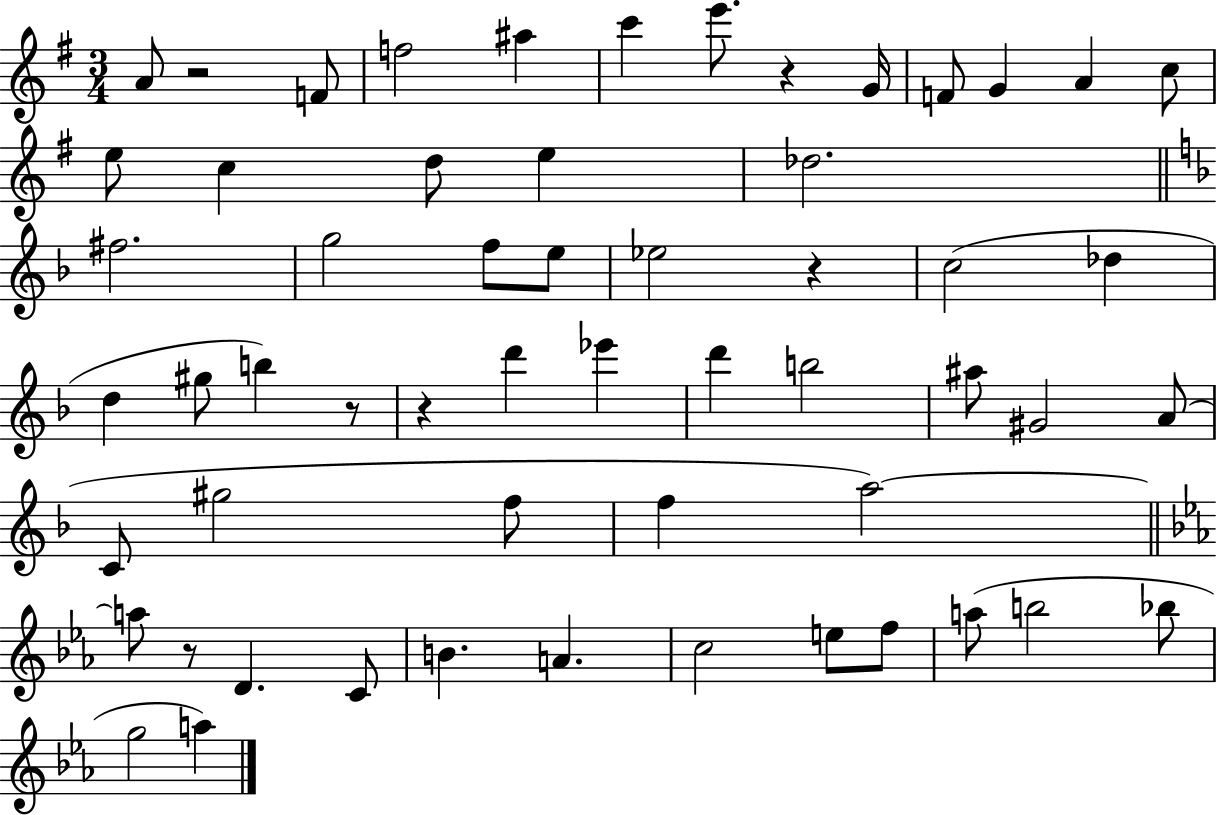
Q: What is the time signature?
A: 3/4